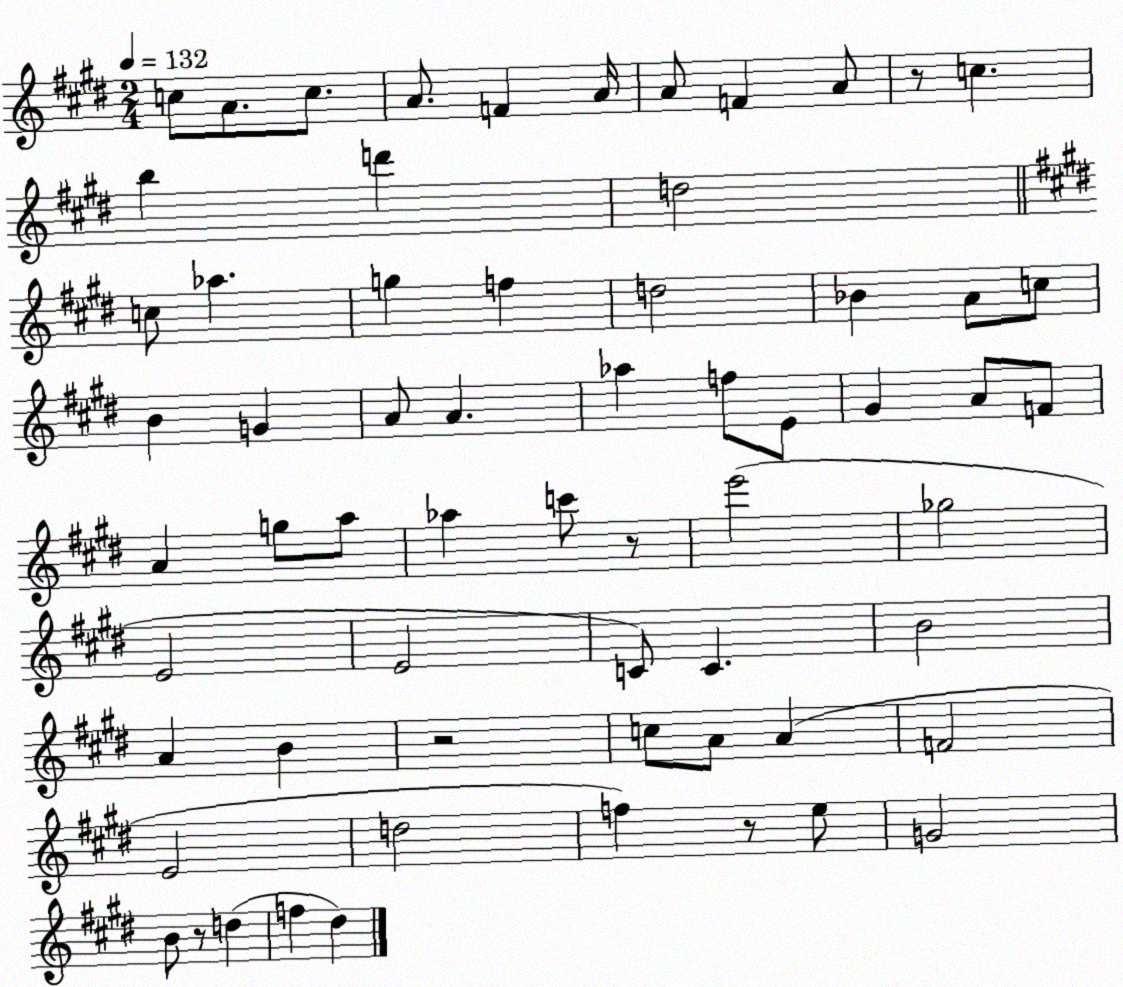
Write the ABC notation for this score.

X:1
T:
M:2/4
L:1/8
Q:1/4=132
K:E
=c A3/2 =c3/2 | A3/2 =F2 A/2 | A =F2 A | z =c3 |
b2 =d'2 | =d4 ||
K:E
=c _a3 | =g2 =f2 | =d4 | _B2 A =c |
B2 =G2 | A A3 | _a2 =f E | G2 A =F |
A2 =g a | _a2 =c' z | (e'4 | _g4 |
E4 | E4 | =C) =C3 | B4 |
A2 B2 | z4 | =c A (A2 | =F4 |
E4 | =d4 | =f2) z e | =G4 |
B z (=d2 | =f2 d2) |]